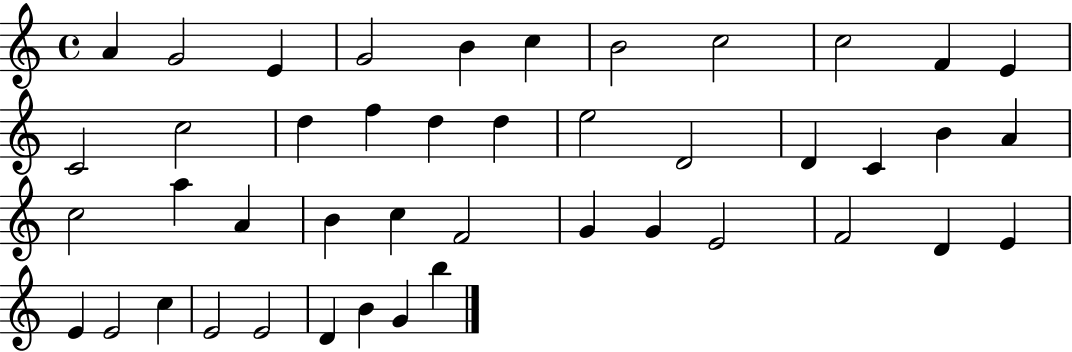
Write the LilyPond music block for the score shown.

{
  \clef treble
  \time 4/4
  \defaultTimeSignature
  \key c \major
  a'4 g'2 e'4 | g'2 b'4 c''4 | b'2 c''2 | c''2 f'4 e'4 | \break c'2 c''2 | d''4 f''4 d''4 d''4 | e''2 d'2 | d'4 c'4 b'4 a'4 | \break c''2 a''4 a'4 | b'4 c''4 f'2 | g'4 g'4 e'2 | f'2 d'4 e'4 | \break e'4 e'2 c''4 | e'2 e'2 | d'4 b'4 g'4 b''4 | \bar "|."
}